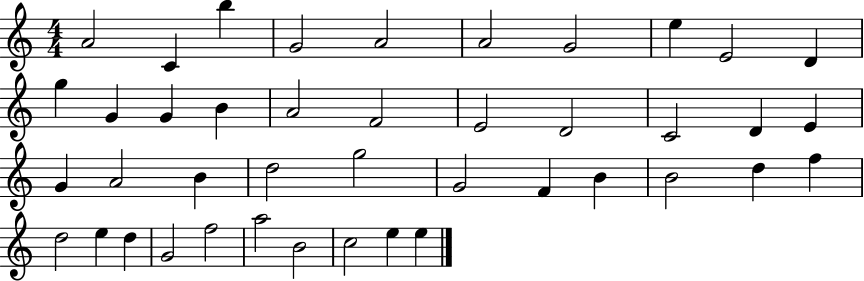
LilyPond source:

{
  \clef treble
  \numericTimeSignature
  \time 4/4
  \key c \major
  a'2 c'4 b''4 | g'2 a'2 | a'2 g'2 | e''4 e'2 d'4 | \break g''4 g'4 g'4 b'4 | a'2 f'2 | e'2 d'2 | c'2 d'4 e'4 | \break g'4 a'2 b'4 | d''2 g''2 | g'2 f'4 b'4 | b'2 d''4 f''4 | \break d''2 e''4 d''4 | g'2 f''2 | a''2 b'2 | c''2 e''4 e''4 | \break \bar "|."
}